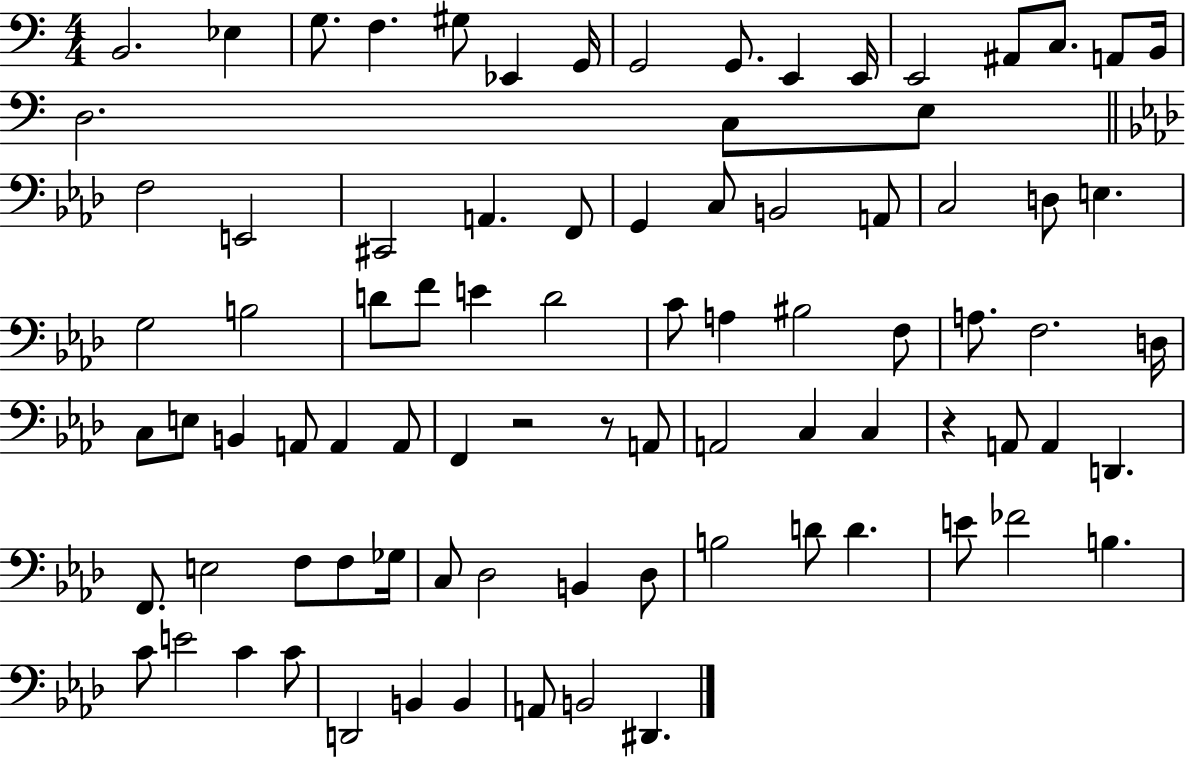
{
  \clef bass
  \numericTimeSignature
  \time 4/4
  \key c \major
  b,2. ees4 | g8. f4. gis8 ees,4 g,16 | g,2 g,8. e,4 e,16 | e,2 ais,8 c8. a,8 b,16 | \break d2. c8 e8 | \bar "||" \break \key f \minor f2 e,2 | cis,2 a,4. f,8 | g,4 c8 b,2 a,8 | c2 d8 e4. | \break g2 b2 | d'8 f'8 e'4 d'2 | c'8 a4 bis2 f8 | a8. f2. d16 | \break c8 e8 b,4 a,8 a,4 a,8 | f,4 r2 r8 a,8 | a,2 c4 c4 | r4 a,8 a,4 d,4. | \break f,8. e2 f8 f8 ges16 | c8 des2 b,4 des8 | b2 d'8 d'4. | e'8 fes'2 b4. | \break c'8 e'2 c'4 c'8 | d,2 b,4 b,4 | a,8 b,2 dis,4. | \bar "|."
}